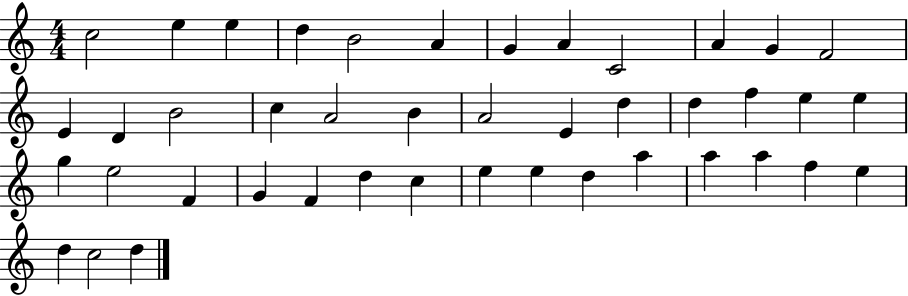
C5/h E5/q E5/q D5/q B4/h A4/q G4/q A4/q C4/h A4/q G4/q F4/h E4/q D4/q B4/h C5/q A4/h B4/q A4/h E4/q D5/q D5/q F5/q E5/q E5/q G5/q E5/h F4/q G4/q F4/q D5/q C5/q E5/q E5/q D5/q A5/q A5/q A5/q F5/q E5/q D5/q C5/h D5/q